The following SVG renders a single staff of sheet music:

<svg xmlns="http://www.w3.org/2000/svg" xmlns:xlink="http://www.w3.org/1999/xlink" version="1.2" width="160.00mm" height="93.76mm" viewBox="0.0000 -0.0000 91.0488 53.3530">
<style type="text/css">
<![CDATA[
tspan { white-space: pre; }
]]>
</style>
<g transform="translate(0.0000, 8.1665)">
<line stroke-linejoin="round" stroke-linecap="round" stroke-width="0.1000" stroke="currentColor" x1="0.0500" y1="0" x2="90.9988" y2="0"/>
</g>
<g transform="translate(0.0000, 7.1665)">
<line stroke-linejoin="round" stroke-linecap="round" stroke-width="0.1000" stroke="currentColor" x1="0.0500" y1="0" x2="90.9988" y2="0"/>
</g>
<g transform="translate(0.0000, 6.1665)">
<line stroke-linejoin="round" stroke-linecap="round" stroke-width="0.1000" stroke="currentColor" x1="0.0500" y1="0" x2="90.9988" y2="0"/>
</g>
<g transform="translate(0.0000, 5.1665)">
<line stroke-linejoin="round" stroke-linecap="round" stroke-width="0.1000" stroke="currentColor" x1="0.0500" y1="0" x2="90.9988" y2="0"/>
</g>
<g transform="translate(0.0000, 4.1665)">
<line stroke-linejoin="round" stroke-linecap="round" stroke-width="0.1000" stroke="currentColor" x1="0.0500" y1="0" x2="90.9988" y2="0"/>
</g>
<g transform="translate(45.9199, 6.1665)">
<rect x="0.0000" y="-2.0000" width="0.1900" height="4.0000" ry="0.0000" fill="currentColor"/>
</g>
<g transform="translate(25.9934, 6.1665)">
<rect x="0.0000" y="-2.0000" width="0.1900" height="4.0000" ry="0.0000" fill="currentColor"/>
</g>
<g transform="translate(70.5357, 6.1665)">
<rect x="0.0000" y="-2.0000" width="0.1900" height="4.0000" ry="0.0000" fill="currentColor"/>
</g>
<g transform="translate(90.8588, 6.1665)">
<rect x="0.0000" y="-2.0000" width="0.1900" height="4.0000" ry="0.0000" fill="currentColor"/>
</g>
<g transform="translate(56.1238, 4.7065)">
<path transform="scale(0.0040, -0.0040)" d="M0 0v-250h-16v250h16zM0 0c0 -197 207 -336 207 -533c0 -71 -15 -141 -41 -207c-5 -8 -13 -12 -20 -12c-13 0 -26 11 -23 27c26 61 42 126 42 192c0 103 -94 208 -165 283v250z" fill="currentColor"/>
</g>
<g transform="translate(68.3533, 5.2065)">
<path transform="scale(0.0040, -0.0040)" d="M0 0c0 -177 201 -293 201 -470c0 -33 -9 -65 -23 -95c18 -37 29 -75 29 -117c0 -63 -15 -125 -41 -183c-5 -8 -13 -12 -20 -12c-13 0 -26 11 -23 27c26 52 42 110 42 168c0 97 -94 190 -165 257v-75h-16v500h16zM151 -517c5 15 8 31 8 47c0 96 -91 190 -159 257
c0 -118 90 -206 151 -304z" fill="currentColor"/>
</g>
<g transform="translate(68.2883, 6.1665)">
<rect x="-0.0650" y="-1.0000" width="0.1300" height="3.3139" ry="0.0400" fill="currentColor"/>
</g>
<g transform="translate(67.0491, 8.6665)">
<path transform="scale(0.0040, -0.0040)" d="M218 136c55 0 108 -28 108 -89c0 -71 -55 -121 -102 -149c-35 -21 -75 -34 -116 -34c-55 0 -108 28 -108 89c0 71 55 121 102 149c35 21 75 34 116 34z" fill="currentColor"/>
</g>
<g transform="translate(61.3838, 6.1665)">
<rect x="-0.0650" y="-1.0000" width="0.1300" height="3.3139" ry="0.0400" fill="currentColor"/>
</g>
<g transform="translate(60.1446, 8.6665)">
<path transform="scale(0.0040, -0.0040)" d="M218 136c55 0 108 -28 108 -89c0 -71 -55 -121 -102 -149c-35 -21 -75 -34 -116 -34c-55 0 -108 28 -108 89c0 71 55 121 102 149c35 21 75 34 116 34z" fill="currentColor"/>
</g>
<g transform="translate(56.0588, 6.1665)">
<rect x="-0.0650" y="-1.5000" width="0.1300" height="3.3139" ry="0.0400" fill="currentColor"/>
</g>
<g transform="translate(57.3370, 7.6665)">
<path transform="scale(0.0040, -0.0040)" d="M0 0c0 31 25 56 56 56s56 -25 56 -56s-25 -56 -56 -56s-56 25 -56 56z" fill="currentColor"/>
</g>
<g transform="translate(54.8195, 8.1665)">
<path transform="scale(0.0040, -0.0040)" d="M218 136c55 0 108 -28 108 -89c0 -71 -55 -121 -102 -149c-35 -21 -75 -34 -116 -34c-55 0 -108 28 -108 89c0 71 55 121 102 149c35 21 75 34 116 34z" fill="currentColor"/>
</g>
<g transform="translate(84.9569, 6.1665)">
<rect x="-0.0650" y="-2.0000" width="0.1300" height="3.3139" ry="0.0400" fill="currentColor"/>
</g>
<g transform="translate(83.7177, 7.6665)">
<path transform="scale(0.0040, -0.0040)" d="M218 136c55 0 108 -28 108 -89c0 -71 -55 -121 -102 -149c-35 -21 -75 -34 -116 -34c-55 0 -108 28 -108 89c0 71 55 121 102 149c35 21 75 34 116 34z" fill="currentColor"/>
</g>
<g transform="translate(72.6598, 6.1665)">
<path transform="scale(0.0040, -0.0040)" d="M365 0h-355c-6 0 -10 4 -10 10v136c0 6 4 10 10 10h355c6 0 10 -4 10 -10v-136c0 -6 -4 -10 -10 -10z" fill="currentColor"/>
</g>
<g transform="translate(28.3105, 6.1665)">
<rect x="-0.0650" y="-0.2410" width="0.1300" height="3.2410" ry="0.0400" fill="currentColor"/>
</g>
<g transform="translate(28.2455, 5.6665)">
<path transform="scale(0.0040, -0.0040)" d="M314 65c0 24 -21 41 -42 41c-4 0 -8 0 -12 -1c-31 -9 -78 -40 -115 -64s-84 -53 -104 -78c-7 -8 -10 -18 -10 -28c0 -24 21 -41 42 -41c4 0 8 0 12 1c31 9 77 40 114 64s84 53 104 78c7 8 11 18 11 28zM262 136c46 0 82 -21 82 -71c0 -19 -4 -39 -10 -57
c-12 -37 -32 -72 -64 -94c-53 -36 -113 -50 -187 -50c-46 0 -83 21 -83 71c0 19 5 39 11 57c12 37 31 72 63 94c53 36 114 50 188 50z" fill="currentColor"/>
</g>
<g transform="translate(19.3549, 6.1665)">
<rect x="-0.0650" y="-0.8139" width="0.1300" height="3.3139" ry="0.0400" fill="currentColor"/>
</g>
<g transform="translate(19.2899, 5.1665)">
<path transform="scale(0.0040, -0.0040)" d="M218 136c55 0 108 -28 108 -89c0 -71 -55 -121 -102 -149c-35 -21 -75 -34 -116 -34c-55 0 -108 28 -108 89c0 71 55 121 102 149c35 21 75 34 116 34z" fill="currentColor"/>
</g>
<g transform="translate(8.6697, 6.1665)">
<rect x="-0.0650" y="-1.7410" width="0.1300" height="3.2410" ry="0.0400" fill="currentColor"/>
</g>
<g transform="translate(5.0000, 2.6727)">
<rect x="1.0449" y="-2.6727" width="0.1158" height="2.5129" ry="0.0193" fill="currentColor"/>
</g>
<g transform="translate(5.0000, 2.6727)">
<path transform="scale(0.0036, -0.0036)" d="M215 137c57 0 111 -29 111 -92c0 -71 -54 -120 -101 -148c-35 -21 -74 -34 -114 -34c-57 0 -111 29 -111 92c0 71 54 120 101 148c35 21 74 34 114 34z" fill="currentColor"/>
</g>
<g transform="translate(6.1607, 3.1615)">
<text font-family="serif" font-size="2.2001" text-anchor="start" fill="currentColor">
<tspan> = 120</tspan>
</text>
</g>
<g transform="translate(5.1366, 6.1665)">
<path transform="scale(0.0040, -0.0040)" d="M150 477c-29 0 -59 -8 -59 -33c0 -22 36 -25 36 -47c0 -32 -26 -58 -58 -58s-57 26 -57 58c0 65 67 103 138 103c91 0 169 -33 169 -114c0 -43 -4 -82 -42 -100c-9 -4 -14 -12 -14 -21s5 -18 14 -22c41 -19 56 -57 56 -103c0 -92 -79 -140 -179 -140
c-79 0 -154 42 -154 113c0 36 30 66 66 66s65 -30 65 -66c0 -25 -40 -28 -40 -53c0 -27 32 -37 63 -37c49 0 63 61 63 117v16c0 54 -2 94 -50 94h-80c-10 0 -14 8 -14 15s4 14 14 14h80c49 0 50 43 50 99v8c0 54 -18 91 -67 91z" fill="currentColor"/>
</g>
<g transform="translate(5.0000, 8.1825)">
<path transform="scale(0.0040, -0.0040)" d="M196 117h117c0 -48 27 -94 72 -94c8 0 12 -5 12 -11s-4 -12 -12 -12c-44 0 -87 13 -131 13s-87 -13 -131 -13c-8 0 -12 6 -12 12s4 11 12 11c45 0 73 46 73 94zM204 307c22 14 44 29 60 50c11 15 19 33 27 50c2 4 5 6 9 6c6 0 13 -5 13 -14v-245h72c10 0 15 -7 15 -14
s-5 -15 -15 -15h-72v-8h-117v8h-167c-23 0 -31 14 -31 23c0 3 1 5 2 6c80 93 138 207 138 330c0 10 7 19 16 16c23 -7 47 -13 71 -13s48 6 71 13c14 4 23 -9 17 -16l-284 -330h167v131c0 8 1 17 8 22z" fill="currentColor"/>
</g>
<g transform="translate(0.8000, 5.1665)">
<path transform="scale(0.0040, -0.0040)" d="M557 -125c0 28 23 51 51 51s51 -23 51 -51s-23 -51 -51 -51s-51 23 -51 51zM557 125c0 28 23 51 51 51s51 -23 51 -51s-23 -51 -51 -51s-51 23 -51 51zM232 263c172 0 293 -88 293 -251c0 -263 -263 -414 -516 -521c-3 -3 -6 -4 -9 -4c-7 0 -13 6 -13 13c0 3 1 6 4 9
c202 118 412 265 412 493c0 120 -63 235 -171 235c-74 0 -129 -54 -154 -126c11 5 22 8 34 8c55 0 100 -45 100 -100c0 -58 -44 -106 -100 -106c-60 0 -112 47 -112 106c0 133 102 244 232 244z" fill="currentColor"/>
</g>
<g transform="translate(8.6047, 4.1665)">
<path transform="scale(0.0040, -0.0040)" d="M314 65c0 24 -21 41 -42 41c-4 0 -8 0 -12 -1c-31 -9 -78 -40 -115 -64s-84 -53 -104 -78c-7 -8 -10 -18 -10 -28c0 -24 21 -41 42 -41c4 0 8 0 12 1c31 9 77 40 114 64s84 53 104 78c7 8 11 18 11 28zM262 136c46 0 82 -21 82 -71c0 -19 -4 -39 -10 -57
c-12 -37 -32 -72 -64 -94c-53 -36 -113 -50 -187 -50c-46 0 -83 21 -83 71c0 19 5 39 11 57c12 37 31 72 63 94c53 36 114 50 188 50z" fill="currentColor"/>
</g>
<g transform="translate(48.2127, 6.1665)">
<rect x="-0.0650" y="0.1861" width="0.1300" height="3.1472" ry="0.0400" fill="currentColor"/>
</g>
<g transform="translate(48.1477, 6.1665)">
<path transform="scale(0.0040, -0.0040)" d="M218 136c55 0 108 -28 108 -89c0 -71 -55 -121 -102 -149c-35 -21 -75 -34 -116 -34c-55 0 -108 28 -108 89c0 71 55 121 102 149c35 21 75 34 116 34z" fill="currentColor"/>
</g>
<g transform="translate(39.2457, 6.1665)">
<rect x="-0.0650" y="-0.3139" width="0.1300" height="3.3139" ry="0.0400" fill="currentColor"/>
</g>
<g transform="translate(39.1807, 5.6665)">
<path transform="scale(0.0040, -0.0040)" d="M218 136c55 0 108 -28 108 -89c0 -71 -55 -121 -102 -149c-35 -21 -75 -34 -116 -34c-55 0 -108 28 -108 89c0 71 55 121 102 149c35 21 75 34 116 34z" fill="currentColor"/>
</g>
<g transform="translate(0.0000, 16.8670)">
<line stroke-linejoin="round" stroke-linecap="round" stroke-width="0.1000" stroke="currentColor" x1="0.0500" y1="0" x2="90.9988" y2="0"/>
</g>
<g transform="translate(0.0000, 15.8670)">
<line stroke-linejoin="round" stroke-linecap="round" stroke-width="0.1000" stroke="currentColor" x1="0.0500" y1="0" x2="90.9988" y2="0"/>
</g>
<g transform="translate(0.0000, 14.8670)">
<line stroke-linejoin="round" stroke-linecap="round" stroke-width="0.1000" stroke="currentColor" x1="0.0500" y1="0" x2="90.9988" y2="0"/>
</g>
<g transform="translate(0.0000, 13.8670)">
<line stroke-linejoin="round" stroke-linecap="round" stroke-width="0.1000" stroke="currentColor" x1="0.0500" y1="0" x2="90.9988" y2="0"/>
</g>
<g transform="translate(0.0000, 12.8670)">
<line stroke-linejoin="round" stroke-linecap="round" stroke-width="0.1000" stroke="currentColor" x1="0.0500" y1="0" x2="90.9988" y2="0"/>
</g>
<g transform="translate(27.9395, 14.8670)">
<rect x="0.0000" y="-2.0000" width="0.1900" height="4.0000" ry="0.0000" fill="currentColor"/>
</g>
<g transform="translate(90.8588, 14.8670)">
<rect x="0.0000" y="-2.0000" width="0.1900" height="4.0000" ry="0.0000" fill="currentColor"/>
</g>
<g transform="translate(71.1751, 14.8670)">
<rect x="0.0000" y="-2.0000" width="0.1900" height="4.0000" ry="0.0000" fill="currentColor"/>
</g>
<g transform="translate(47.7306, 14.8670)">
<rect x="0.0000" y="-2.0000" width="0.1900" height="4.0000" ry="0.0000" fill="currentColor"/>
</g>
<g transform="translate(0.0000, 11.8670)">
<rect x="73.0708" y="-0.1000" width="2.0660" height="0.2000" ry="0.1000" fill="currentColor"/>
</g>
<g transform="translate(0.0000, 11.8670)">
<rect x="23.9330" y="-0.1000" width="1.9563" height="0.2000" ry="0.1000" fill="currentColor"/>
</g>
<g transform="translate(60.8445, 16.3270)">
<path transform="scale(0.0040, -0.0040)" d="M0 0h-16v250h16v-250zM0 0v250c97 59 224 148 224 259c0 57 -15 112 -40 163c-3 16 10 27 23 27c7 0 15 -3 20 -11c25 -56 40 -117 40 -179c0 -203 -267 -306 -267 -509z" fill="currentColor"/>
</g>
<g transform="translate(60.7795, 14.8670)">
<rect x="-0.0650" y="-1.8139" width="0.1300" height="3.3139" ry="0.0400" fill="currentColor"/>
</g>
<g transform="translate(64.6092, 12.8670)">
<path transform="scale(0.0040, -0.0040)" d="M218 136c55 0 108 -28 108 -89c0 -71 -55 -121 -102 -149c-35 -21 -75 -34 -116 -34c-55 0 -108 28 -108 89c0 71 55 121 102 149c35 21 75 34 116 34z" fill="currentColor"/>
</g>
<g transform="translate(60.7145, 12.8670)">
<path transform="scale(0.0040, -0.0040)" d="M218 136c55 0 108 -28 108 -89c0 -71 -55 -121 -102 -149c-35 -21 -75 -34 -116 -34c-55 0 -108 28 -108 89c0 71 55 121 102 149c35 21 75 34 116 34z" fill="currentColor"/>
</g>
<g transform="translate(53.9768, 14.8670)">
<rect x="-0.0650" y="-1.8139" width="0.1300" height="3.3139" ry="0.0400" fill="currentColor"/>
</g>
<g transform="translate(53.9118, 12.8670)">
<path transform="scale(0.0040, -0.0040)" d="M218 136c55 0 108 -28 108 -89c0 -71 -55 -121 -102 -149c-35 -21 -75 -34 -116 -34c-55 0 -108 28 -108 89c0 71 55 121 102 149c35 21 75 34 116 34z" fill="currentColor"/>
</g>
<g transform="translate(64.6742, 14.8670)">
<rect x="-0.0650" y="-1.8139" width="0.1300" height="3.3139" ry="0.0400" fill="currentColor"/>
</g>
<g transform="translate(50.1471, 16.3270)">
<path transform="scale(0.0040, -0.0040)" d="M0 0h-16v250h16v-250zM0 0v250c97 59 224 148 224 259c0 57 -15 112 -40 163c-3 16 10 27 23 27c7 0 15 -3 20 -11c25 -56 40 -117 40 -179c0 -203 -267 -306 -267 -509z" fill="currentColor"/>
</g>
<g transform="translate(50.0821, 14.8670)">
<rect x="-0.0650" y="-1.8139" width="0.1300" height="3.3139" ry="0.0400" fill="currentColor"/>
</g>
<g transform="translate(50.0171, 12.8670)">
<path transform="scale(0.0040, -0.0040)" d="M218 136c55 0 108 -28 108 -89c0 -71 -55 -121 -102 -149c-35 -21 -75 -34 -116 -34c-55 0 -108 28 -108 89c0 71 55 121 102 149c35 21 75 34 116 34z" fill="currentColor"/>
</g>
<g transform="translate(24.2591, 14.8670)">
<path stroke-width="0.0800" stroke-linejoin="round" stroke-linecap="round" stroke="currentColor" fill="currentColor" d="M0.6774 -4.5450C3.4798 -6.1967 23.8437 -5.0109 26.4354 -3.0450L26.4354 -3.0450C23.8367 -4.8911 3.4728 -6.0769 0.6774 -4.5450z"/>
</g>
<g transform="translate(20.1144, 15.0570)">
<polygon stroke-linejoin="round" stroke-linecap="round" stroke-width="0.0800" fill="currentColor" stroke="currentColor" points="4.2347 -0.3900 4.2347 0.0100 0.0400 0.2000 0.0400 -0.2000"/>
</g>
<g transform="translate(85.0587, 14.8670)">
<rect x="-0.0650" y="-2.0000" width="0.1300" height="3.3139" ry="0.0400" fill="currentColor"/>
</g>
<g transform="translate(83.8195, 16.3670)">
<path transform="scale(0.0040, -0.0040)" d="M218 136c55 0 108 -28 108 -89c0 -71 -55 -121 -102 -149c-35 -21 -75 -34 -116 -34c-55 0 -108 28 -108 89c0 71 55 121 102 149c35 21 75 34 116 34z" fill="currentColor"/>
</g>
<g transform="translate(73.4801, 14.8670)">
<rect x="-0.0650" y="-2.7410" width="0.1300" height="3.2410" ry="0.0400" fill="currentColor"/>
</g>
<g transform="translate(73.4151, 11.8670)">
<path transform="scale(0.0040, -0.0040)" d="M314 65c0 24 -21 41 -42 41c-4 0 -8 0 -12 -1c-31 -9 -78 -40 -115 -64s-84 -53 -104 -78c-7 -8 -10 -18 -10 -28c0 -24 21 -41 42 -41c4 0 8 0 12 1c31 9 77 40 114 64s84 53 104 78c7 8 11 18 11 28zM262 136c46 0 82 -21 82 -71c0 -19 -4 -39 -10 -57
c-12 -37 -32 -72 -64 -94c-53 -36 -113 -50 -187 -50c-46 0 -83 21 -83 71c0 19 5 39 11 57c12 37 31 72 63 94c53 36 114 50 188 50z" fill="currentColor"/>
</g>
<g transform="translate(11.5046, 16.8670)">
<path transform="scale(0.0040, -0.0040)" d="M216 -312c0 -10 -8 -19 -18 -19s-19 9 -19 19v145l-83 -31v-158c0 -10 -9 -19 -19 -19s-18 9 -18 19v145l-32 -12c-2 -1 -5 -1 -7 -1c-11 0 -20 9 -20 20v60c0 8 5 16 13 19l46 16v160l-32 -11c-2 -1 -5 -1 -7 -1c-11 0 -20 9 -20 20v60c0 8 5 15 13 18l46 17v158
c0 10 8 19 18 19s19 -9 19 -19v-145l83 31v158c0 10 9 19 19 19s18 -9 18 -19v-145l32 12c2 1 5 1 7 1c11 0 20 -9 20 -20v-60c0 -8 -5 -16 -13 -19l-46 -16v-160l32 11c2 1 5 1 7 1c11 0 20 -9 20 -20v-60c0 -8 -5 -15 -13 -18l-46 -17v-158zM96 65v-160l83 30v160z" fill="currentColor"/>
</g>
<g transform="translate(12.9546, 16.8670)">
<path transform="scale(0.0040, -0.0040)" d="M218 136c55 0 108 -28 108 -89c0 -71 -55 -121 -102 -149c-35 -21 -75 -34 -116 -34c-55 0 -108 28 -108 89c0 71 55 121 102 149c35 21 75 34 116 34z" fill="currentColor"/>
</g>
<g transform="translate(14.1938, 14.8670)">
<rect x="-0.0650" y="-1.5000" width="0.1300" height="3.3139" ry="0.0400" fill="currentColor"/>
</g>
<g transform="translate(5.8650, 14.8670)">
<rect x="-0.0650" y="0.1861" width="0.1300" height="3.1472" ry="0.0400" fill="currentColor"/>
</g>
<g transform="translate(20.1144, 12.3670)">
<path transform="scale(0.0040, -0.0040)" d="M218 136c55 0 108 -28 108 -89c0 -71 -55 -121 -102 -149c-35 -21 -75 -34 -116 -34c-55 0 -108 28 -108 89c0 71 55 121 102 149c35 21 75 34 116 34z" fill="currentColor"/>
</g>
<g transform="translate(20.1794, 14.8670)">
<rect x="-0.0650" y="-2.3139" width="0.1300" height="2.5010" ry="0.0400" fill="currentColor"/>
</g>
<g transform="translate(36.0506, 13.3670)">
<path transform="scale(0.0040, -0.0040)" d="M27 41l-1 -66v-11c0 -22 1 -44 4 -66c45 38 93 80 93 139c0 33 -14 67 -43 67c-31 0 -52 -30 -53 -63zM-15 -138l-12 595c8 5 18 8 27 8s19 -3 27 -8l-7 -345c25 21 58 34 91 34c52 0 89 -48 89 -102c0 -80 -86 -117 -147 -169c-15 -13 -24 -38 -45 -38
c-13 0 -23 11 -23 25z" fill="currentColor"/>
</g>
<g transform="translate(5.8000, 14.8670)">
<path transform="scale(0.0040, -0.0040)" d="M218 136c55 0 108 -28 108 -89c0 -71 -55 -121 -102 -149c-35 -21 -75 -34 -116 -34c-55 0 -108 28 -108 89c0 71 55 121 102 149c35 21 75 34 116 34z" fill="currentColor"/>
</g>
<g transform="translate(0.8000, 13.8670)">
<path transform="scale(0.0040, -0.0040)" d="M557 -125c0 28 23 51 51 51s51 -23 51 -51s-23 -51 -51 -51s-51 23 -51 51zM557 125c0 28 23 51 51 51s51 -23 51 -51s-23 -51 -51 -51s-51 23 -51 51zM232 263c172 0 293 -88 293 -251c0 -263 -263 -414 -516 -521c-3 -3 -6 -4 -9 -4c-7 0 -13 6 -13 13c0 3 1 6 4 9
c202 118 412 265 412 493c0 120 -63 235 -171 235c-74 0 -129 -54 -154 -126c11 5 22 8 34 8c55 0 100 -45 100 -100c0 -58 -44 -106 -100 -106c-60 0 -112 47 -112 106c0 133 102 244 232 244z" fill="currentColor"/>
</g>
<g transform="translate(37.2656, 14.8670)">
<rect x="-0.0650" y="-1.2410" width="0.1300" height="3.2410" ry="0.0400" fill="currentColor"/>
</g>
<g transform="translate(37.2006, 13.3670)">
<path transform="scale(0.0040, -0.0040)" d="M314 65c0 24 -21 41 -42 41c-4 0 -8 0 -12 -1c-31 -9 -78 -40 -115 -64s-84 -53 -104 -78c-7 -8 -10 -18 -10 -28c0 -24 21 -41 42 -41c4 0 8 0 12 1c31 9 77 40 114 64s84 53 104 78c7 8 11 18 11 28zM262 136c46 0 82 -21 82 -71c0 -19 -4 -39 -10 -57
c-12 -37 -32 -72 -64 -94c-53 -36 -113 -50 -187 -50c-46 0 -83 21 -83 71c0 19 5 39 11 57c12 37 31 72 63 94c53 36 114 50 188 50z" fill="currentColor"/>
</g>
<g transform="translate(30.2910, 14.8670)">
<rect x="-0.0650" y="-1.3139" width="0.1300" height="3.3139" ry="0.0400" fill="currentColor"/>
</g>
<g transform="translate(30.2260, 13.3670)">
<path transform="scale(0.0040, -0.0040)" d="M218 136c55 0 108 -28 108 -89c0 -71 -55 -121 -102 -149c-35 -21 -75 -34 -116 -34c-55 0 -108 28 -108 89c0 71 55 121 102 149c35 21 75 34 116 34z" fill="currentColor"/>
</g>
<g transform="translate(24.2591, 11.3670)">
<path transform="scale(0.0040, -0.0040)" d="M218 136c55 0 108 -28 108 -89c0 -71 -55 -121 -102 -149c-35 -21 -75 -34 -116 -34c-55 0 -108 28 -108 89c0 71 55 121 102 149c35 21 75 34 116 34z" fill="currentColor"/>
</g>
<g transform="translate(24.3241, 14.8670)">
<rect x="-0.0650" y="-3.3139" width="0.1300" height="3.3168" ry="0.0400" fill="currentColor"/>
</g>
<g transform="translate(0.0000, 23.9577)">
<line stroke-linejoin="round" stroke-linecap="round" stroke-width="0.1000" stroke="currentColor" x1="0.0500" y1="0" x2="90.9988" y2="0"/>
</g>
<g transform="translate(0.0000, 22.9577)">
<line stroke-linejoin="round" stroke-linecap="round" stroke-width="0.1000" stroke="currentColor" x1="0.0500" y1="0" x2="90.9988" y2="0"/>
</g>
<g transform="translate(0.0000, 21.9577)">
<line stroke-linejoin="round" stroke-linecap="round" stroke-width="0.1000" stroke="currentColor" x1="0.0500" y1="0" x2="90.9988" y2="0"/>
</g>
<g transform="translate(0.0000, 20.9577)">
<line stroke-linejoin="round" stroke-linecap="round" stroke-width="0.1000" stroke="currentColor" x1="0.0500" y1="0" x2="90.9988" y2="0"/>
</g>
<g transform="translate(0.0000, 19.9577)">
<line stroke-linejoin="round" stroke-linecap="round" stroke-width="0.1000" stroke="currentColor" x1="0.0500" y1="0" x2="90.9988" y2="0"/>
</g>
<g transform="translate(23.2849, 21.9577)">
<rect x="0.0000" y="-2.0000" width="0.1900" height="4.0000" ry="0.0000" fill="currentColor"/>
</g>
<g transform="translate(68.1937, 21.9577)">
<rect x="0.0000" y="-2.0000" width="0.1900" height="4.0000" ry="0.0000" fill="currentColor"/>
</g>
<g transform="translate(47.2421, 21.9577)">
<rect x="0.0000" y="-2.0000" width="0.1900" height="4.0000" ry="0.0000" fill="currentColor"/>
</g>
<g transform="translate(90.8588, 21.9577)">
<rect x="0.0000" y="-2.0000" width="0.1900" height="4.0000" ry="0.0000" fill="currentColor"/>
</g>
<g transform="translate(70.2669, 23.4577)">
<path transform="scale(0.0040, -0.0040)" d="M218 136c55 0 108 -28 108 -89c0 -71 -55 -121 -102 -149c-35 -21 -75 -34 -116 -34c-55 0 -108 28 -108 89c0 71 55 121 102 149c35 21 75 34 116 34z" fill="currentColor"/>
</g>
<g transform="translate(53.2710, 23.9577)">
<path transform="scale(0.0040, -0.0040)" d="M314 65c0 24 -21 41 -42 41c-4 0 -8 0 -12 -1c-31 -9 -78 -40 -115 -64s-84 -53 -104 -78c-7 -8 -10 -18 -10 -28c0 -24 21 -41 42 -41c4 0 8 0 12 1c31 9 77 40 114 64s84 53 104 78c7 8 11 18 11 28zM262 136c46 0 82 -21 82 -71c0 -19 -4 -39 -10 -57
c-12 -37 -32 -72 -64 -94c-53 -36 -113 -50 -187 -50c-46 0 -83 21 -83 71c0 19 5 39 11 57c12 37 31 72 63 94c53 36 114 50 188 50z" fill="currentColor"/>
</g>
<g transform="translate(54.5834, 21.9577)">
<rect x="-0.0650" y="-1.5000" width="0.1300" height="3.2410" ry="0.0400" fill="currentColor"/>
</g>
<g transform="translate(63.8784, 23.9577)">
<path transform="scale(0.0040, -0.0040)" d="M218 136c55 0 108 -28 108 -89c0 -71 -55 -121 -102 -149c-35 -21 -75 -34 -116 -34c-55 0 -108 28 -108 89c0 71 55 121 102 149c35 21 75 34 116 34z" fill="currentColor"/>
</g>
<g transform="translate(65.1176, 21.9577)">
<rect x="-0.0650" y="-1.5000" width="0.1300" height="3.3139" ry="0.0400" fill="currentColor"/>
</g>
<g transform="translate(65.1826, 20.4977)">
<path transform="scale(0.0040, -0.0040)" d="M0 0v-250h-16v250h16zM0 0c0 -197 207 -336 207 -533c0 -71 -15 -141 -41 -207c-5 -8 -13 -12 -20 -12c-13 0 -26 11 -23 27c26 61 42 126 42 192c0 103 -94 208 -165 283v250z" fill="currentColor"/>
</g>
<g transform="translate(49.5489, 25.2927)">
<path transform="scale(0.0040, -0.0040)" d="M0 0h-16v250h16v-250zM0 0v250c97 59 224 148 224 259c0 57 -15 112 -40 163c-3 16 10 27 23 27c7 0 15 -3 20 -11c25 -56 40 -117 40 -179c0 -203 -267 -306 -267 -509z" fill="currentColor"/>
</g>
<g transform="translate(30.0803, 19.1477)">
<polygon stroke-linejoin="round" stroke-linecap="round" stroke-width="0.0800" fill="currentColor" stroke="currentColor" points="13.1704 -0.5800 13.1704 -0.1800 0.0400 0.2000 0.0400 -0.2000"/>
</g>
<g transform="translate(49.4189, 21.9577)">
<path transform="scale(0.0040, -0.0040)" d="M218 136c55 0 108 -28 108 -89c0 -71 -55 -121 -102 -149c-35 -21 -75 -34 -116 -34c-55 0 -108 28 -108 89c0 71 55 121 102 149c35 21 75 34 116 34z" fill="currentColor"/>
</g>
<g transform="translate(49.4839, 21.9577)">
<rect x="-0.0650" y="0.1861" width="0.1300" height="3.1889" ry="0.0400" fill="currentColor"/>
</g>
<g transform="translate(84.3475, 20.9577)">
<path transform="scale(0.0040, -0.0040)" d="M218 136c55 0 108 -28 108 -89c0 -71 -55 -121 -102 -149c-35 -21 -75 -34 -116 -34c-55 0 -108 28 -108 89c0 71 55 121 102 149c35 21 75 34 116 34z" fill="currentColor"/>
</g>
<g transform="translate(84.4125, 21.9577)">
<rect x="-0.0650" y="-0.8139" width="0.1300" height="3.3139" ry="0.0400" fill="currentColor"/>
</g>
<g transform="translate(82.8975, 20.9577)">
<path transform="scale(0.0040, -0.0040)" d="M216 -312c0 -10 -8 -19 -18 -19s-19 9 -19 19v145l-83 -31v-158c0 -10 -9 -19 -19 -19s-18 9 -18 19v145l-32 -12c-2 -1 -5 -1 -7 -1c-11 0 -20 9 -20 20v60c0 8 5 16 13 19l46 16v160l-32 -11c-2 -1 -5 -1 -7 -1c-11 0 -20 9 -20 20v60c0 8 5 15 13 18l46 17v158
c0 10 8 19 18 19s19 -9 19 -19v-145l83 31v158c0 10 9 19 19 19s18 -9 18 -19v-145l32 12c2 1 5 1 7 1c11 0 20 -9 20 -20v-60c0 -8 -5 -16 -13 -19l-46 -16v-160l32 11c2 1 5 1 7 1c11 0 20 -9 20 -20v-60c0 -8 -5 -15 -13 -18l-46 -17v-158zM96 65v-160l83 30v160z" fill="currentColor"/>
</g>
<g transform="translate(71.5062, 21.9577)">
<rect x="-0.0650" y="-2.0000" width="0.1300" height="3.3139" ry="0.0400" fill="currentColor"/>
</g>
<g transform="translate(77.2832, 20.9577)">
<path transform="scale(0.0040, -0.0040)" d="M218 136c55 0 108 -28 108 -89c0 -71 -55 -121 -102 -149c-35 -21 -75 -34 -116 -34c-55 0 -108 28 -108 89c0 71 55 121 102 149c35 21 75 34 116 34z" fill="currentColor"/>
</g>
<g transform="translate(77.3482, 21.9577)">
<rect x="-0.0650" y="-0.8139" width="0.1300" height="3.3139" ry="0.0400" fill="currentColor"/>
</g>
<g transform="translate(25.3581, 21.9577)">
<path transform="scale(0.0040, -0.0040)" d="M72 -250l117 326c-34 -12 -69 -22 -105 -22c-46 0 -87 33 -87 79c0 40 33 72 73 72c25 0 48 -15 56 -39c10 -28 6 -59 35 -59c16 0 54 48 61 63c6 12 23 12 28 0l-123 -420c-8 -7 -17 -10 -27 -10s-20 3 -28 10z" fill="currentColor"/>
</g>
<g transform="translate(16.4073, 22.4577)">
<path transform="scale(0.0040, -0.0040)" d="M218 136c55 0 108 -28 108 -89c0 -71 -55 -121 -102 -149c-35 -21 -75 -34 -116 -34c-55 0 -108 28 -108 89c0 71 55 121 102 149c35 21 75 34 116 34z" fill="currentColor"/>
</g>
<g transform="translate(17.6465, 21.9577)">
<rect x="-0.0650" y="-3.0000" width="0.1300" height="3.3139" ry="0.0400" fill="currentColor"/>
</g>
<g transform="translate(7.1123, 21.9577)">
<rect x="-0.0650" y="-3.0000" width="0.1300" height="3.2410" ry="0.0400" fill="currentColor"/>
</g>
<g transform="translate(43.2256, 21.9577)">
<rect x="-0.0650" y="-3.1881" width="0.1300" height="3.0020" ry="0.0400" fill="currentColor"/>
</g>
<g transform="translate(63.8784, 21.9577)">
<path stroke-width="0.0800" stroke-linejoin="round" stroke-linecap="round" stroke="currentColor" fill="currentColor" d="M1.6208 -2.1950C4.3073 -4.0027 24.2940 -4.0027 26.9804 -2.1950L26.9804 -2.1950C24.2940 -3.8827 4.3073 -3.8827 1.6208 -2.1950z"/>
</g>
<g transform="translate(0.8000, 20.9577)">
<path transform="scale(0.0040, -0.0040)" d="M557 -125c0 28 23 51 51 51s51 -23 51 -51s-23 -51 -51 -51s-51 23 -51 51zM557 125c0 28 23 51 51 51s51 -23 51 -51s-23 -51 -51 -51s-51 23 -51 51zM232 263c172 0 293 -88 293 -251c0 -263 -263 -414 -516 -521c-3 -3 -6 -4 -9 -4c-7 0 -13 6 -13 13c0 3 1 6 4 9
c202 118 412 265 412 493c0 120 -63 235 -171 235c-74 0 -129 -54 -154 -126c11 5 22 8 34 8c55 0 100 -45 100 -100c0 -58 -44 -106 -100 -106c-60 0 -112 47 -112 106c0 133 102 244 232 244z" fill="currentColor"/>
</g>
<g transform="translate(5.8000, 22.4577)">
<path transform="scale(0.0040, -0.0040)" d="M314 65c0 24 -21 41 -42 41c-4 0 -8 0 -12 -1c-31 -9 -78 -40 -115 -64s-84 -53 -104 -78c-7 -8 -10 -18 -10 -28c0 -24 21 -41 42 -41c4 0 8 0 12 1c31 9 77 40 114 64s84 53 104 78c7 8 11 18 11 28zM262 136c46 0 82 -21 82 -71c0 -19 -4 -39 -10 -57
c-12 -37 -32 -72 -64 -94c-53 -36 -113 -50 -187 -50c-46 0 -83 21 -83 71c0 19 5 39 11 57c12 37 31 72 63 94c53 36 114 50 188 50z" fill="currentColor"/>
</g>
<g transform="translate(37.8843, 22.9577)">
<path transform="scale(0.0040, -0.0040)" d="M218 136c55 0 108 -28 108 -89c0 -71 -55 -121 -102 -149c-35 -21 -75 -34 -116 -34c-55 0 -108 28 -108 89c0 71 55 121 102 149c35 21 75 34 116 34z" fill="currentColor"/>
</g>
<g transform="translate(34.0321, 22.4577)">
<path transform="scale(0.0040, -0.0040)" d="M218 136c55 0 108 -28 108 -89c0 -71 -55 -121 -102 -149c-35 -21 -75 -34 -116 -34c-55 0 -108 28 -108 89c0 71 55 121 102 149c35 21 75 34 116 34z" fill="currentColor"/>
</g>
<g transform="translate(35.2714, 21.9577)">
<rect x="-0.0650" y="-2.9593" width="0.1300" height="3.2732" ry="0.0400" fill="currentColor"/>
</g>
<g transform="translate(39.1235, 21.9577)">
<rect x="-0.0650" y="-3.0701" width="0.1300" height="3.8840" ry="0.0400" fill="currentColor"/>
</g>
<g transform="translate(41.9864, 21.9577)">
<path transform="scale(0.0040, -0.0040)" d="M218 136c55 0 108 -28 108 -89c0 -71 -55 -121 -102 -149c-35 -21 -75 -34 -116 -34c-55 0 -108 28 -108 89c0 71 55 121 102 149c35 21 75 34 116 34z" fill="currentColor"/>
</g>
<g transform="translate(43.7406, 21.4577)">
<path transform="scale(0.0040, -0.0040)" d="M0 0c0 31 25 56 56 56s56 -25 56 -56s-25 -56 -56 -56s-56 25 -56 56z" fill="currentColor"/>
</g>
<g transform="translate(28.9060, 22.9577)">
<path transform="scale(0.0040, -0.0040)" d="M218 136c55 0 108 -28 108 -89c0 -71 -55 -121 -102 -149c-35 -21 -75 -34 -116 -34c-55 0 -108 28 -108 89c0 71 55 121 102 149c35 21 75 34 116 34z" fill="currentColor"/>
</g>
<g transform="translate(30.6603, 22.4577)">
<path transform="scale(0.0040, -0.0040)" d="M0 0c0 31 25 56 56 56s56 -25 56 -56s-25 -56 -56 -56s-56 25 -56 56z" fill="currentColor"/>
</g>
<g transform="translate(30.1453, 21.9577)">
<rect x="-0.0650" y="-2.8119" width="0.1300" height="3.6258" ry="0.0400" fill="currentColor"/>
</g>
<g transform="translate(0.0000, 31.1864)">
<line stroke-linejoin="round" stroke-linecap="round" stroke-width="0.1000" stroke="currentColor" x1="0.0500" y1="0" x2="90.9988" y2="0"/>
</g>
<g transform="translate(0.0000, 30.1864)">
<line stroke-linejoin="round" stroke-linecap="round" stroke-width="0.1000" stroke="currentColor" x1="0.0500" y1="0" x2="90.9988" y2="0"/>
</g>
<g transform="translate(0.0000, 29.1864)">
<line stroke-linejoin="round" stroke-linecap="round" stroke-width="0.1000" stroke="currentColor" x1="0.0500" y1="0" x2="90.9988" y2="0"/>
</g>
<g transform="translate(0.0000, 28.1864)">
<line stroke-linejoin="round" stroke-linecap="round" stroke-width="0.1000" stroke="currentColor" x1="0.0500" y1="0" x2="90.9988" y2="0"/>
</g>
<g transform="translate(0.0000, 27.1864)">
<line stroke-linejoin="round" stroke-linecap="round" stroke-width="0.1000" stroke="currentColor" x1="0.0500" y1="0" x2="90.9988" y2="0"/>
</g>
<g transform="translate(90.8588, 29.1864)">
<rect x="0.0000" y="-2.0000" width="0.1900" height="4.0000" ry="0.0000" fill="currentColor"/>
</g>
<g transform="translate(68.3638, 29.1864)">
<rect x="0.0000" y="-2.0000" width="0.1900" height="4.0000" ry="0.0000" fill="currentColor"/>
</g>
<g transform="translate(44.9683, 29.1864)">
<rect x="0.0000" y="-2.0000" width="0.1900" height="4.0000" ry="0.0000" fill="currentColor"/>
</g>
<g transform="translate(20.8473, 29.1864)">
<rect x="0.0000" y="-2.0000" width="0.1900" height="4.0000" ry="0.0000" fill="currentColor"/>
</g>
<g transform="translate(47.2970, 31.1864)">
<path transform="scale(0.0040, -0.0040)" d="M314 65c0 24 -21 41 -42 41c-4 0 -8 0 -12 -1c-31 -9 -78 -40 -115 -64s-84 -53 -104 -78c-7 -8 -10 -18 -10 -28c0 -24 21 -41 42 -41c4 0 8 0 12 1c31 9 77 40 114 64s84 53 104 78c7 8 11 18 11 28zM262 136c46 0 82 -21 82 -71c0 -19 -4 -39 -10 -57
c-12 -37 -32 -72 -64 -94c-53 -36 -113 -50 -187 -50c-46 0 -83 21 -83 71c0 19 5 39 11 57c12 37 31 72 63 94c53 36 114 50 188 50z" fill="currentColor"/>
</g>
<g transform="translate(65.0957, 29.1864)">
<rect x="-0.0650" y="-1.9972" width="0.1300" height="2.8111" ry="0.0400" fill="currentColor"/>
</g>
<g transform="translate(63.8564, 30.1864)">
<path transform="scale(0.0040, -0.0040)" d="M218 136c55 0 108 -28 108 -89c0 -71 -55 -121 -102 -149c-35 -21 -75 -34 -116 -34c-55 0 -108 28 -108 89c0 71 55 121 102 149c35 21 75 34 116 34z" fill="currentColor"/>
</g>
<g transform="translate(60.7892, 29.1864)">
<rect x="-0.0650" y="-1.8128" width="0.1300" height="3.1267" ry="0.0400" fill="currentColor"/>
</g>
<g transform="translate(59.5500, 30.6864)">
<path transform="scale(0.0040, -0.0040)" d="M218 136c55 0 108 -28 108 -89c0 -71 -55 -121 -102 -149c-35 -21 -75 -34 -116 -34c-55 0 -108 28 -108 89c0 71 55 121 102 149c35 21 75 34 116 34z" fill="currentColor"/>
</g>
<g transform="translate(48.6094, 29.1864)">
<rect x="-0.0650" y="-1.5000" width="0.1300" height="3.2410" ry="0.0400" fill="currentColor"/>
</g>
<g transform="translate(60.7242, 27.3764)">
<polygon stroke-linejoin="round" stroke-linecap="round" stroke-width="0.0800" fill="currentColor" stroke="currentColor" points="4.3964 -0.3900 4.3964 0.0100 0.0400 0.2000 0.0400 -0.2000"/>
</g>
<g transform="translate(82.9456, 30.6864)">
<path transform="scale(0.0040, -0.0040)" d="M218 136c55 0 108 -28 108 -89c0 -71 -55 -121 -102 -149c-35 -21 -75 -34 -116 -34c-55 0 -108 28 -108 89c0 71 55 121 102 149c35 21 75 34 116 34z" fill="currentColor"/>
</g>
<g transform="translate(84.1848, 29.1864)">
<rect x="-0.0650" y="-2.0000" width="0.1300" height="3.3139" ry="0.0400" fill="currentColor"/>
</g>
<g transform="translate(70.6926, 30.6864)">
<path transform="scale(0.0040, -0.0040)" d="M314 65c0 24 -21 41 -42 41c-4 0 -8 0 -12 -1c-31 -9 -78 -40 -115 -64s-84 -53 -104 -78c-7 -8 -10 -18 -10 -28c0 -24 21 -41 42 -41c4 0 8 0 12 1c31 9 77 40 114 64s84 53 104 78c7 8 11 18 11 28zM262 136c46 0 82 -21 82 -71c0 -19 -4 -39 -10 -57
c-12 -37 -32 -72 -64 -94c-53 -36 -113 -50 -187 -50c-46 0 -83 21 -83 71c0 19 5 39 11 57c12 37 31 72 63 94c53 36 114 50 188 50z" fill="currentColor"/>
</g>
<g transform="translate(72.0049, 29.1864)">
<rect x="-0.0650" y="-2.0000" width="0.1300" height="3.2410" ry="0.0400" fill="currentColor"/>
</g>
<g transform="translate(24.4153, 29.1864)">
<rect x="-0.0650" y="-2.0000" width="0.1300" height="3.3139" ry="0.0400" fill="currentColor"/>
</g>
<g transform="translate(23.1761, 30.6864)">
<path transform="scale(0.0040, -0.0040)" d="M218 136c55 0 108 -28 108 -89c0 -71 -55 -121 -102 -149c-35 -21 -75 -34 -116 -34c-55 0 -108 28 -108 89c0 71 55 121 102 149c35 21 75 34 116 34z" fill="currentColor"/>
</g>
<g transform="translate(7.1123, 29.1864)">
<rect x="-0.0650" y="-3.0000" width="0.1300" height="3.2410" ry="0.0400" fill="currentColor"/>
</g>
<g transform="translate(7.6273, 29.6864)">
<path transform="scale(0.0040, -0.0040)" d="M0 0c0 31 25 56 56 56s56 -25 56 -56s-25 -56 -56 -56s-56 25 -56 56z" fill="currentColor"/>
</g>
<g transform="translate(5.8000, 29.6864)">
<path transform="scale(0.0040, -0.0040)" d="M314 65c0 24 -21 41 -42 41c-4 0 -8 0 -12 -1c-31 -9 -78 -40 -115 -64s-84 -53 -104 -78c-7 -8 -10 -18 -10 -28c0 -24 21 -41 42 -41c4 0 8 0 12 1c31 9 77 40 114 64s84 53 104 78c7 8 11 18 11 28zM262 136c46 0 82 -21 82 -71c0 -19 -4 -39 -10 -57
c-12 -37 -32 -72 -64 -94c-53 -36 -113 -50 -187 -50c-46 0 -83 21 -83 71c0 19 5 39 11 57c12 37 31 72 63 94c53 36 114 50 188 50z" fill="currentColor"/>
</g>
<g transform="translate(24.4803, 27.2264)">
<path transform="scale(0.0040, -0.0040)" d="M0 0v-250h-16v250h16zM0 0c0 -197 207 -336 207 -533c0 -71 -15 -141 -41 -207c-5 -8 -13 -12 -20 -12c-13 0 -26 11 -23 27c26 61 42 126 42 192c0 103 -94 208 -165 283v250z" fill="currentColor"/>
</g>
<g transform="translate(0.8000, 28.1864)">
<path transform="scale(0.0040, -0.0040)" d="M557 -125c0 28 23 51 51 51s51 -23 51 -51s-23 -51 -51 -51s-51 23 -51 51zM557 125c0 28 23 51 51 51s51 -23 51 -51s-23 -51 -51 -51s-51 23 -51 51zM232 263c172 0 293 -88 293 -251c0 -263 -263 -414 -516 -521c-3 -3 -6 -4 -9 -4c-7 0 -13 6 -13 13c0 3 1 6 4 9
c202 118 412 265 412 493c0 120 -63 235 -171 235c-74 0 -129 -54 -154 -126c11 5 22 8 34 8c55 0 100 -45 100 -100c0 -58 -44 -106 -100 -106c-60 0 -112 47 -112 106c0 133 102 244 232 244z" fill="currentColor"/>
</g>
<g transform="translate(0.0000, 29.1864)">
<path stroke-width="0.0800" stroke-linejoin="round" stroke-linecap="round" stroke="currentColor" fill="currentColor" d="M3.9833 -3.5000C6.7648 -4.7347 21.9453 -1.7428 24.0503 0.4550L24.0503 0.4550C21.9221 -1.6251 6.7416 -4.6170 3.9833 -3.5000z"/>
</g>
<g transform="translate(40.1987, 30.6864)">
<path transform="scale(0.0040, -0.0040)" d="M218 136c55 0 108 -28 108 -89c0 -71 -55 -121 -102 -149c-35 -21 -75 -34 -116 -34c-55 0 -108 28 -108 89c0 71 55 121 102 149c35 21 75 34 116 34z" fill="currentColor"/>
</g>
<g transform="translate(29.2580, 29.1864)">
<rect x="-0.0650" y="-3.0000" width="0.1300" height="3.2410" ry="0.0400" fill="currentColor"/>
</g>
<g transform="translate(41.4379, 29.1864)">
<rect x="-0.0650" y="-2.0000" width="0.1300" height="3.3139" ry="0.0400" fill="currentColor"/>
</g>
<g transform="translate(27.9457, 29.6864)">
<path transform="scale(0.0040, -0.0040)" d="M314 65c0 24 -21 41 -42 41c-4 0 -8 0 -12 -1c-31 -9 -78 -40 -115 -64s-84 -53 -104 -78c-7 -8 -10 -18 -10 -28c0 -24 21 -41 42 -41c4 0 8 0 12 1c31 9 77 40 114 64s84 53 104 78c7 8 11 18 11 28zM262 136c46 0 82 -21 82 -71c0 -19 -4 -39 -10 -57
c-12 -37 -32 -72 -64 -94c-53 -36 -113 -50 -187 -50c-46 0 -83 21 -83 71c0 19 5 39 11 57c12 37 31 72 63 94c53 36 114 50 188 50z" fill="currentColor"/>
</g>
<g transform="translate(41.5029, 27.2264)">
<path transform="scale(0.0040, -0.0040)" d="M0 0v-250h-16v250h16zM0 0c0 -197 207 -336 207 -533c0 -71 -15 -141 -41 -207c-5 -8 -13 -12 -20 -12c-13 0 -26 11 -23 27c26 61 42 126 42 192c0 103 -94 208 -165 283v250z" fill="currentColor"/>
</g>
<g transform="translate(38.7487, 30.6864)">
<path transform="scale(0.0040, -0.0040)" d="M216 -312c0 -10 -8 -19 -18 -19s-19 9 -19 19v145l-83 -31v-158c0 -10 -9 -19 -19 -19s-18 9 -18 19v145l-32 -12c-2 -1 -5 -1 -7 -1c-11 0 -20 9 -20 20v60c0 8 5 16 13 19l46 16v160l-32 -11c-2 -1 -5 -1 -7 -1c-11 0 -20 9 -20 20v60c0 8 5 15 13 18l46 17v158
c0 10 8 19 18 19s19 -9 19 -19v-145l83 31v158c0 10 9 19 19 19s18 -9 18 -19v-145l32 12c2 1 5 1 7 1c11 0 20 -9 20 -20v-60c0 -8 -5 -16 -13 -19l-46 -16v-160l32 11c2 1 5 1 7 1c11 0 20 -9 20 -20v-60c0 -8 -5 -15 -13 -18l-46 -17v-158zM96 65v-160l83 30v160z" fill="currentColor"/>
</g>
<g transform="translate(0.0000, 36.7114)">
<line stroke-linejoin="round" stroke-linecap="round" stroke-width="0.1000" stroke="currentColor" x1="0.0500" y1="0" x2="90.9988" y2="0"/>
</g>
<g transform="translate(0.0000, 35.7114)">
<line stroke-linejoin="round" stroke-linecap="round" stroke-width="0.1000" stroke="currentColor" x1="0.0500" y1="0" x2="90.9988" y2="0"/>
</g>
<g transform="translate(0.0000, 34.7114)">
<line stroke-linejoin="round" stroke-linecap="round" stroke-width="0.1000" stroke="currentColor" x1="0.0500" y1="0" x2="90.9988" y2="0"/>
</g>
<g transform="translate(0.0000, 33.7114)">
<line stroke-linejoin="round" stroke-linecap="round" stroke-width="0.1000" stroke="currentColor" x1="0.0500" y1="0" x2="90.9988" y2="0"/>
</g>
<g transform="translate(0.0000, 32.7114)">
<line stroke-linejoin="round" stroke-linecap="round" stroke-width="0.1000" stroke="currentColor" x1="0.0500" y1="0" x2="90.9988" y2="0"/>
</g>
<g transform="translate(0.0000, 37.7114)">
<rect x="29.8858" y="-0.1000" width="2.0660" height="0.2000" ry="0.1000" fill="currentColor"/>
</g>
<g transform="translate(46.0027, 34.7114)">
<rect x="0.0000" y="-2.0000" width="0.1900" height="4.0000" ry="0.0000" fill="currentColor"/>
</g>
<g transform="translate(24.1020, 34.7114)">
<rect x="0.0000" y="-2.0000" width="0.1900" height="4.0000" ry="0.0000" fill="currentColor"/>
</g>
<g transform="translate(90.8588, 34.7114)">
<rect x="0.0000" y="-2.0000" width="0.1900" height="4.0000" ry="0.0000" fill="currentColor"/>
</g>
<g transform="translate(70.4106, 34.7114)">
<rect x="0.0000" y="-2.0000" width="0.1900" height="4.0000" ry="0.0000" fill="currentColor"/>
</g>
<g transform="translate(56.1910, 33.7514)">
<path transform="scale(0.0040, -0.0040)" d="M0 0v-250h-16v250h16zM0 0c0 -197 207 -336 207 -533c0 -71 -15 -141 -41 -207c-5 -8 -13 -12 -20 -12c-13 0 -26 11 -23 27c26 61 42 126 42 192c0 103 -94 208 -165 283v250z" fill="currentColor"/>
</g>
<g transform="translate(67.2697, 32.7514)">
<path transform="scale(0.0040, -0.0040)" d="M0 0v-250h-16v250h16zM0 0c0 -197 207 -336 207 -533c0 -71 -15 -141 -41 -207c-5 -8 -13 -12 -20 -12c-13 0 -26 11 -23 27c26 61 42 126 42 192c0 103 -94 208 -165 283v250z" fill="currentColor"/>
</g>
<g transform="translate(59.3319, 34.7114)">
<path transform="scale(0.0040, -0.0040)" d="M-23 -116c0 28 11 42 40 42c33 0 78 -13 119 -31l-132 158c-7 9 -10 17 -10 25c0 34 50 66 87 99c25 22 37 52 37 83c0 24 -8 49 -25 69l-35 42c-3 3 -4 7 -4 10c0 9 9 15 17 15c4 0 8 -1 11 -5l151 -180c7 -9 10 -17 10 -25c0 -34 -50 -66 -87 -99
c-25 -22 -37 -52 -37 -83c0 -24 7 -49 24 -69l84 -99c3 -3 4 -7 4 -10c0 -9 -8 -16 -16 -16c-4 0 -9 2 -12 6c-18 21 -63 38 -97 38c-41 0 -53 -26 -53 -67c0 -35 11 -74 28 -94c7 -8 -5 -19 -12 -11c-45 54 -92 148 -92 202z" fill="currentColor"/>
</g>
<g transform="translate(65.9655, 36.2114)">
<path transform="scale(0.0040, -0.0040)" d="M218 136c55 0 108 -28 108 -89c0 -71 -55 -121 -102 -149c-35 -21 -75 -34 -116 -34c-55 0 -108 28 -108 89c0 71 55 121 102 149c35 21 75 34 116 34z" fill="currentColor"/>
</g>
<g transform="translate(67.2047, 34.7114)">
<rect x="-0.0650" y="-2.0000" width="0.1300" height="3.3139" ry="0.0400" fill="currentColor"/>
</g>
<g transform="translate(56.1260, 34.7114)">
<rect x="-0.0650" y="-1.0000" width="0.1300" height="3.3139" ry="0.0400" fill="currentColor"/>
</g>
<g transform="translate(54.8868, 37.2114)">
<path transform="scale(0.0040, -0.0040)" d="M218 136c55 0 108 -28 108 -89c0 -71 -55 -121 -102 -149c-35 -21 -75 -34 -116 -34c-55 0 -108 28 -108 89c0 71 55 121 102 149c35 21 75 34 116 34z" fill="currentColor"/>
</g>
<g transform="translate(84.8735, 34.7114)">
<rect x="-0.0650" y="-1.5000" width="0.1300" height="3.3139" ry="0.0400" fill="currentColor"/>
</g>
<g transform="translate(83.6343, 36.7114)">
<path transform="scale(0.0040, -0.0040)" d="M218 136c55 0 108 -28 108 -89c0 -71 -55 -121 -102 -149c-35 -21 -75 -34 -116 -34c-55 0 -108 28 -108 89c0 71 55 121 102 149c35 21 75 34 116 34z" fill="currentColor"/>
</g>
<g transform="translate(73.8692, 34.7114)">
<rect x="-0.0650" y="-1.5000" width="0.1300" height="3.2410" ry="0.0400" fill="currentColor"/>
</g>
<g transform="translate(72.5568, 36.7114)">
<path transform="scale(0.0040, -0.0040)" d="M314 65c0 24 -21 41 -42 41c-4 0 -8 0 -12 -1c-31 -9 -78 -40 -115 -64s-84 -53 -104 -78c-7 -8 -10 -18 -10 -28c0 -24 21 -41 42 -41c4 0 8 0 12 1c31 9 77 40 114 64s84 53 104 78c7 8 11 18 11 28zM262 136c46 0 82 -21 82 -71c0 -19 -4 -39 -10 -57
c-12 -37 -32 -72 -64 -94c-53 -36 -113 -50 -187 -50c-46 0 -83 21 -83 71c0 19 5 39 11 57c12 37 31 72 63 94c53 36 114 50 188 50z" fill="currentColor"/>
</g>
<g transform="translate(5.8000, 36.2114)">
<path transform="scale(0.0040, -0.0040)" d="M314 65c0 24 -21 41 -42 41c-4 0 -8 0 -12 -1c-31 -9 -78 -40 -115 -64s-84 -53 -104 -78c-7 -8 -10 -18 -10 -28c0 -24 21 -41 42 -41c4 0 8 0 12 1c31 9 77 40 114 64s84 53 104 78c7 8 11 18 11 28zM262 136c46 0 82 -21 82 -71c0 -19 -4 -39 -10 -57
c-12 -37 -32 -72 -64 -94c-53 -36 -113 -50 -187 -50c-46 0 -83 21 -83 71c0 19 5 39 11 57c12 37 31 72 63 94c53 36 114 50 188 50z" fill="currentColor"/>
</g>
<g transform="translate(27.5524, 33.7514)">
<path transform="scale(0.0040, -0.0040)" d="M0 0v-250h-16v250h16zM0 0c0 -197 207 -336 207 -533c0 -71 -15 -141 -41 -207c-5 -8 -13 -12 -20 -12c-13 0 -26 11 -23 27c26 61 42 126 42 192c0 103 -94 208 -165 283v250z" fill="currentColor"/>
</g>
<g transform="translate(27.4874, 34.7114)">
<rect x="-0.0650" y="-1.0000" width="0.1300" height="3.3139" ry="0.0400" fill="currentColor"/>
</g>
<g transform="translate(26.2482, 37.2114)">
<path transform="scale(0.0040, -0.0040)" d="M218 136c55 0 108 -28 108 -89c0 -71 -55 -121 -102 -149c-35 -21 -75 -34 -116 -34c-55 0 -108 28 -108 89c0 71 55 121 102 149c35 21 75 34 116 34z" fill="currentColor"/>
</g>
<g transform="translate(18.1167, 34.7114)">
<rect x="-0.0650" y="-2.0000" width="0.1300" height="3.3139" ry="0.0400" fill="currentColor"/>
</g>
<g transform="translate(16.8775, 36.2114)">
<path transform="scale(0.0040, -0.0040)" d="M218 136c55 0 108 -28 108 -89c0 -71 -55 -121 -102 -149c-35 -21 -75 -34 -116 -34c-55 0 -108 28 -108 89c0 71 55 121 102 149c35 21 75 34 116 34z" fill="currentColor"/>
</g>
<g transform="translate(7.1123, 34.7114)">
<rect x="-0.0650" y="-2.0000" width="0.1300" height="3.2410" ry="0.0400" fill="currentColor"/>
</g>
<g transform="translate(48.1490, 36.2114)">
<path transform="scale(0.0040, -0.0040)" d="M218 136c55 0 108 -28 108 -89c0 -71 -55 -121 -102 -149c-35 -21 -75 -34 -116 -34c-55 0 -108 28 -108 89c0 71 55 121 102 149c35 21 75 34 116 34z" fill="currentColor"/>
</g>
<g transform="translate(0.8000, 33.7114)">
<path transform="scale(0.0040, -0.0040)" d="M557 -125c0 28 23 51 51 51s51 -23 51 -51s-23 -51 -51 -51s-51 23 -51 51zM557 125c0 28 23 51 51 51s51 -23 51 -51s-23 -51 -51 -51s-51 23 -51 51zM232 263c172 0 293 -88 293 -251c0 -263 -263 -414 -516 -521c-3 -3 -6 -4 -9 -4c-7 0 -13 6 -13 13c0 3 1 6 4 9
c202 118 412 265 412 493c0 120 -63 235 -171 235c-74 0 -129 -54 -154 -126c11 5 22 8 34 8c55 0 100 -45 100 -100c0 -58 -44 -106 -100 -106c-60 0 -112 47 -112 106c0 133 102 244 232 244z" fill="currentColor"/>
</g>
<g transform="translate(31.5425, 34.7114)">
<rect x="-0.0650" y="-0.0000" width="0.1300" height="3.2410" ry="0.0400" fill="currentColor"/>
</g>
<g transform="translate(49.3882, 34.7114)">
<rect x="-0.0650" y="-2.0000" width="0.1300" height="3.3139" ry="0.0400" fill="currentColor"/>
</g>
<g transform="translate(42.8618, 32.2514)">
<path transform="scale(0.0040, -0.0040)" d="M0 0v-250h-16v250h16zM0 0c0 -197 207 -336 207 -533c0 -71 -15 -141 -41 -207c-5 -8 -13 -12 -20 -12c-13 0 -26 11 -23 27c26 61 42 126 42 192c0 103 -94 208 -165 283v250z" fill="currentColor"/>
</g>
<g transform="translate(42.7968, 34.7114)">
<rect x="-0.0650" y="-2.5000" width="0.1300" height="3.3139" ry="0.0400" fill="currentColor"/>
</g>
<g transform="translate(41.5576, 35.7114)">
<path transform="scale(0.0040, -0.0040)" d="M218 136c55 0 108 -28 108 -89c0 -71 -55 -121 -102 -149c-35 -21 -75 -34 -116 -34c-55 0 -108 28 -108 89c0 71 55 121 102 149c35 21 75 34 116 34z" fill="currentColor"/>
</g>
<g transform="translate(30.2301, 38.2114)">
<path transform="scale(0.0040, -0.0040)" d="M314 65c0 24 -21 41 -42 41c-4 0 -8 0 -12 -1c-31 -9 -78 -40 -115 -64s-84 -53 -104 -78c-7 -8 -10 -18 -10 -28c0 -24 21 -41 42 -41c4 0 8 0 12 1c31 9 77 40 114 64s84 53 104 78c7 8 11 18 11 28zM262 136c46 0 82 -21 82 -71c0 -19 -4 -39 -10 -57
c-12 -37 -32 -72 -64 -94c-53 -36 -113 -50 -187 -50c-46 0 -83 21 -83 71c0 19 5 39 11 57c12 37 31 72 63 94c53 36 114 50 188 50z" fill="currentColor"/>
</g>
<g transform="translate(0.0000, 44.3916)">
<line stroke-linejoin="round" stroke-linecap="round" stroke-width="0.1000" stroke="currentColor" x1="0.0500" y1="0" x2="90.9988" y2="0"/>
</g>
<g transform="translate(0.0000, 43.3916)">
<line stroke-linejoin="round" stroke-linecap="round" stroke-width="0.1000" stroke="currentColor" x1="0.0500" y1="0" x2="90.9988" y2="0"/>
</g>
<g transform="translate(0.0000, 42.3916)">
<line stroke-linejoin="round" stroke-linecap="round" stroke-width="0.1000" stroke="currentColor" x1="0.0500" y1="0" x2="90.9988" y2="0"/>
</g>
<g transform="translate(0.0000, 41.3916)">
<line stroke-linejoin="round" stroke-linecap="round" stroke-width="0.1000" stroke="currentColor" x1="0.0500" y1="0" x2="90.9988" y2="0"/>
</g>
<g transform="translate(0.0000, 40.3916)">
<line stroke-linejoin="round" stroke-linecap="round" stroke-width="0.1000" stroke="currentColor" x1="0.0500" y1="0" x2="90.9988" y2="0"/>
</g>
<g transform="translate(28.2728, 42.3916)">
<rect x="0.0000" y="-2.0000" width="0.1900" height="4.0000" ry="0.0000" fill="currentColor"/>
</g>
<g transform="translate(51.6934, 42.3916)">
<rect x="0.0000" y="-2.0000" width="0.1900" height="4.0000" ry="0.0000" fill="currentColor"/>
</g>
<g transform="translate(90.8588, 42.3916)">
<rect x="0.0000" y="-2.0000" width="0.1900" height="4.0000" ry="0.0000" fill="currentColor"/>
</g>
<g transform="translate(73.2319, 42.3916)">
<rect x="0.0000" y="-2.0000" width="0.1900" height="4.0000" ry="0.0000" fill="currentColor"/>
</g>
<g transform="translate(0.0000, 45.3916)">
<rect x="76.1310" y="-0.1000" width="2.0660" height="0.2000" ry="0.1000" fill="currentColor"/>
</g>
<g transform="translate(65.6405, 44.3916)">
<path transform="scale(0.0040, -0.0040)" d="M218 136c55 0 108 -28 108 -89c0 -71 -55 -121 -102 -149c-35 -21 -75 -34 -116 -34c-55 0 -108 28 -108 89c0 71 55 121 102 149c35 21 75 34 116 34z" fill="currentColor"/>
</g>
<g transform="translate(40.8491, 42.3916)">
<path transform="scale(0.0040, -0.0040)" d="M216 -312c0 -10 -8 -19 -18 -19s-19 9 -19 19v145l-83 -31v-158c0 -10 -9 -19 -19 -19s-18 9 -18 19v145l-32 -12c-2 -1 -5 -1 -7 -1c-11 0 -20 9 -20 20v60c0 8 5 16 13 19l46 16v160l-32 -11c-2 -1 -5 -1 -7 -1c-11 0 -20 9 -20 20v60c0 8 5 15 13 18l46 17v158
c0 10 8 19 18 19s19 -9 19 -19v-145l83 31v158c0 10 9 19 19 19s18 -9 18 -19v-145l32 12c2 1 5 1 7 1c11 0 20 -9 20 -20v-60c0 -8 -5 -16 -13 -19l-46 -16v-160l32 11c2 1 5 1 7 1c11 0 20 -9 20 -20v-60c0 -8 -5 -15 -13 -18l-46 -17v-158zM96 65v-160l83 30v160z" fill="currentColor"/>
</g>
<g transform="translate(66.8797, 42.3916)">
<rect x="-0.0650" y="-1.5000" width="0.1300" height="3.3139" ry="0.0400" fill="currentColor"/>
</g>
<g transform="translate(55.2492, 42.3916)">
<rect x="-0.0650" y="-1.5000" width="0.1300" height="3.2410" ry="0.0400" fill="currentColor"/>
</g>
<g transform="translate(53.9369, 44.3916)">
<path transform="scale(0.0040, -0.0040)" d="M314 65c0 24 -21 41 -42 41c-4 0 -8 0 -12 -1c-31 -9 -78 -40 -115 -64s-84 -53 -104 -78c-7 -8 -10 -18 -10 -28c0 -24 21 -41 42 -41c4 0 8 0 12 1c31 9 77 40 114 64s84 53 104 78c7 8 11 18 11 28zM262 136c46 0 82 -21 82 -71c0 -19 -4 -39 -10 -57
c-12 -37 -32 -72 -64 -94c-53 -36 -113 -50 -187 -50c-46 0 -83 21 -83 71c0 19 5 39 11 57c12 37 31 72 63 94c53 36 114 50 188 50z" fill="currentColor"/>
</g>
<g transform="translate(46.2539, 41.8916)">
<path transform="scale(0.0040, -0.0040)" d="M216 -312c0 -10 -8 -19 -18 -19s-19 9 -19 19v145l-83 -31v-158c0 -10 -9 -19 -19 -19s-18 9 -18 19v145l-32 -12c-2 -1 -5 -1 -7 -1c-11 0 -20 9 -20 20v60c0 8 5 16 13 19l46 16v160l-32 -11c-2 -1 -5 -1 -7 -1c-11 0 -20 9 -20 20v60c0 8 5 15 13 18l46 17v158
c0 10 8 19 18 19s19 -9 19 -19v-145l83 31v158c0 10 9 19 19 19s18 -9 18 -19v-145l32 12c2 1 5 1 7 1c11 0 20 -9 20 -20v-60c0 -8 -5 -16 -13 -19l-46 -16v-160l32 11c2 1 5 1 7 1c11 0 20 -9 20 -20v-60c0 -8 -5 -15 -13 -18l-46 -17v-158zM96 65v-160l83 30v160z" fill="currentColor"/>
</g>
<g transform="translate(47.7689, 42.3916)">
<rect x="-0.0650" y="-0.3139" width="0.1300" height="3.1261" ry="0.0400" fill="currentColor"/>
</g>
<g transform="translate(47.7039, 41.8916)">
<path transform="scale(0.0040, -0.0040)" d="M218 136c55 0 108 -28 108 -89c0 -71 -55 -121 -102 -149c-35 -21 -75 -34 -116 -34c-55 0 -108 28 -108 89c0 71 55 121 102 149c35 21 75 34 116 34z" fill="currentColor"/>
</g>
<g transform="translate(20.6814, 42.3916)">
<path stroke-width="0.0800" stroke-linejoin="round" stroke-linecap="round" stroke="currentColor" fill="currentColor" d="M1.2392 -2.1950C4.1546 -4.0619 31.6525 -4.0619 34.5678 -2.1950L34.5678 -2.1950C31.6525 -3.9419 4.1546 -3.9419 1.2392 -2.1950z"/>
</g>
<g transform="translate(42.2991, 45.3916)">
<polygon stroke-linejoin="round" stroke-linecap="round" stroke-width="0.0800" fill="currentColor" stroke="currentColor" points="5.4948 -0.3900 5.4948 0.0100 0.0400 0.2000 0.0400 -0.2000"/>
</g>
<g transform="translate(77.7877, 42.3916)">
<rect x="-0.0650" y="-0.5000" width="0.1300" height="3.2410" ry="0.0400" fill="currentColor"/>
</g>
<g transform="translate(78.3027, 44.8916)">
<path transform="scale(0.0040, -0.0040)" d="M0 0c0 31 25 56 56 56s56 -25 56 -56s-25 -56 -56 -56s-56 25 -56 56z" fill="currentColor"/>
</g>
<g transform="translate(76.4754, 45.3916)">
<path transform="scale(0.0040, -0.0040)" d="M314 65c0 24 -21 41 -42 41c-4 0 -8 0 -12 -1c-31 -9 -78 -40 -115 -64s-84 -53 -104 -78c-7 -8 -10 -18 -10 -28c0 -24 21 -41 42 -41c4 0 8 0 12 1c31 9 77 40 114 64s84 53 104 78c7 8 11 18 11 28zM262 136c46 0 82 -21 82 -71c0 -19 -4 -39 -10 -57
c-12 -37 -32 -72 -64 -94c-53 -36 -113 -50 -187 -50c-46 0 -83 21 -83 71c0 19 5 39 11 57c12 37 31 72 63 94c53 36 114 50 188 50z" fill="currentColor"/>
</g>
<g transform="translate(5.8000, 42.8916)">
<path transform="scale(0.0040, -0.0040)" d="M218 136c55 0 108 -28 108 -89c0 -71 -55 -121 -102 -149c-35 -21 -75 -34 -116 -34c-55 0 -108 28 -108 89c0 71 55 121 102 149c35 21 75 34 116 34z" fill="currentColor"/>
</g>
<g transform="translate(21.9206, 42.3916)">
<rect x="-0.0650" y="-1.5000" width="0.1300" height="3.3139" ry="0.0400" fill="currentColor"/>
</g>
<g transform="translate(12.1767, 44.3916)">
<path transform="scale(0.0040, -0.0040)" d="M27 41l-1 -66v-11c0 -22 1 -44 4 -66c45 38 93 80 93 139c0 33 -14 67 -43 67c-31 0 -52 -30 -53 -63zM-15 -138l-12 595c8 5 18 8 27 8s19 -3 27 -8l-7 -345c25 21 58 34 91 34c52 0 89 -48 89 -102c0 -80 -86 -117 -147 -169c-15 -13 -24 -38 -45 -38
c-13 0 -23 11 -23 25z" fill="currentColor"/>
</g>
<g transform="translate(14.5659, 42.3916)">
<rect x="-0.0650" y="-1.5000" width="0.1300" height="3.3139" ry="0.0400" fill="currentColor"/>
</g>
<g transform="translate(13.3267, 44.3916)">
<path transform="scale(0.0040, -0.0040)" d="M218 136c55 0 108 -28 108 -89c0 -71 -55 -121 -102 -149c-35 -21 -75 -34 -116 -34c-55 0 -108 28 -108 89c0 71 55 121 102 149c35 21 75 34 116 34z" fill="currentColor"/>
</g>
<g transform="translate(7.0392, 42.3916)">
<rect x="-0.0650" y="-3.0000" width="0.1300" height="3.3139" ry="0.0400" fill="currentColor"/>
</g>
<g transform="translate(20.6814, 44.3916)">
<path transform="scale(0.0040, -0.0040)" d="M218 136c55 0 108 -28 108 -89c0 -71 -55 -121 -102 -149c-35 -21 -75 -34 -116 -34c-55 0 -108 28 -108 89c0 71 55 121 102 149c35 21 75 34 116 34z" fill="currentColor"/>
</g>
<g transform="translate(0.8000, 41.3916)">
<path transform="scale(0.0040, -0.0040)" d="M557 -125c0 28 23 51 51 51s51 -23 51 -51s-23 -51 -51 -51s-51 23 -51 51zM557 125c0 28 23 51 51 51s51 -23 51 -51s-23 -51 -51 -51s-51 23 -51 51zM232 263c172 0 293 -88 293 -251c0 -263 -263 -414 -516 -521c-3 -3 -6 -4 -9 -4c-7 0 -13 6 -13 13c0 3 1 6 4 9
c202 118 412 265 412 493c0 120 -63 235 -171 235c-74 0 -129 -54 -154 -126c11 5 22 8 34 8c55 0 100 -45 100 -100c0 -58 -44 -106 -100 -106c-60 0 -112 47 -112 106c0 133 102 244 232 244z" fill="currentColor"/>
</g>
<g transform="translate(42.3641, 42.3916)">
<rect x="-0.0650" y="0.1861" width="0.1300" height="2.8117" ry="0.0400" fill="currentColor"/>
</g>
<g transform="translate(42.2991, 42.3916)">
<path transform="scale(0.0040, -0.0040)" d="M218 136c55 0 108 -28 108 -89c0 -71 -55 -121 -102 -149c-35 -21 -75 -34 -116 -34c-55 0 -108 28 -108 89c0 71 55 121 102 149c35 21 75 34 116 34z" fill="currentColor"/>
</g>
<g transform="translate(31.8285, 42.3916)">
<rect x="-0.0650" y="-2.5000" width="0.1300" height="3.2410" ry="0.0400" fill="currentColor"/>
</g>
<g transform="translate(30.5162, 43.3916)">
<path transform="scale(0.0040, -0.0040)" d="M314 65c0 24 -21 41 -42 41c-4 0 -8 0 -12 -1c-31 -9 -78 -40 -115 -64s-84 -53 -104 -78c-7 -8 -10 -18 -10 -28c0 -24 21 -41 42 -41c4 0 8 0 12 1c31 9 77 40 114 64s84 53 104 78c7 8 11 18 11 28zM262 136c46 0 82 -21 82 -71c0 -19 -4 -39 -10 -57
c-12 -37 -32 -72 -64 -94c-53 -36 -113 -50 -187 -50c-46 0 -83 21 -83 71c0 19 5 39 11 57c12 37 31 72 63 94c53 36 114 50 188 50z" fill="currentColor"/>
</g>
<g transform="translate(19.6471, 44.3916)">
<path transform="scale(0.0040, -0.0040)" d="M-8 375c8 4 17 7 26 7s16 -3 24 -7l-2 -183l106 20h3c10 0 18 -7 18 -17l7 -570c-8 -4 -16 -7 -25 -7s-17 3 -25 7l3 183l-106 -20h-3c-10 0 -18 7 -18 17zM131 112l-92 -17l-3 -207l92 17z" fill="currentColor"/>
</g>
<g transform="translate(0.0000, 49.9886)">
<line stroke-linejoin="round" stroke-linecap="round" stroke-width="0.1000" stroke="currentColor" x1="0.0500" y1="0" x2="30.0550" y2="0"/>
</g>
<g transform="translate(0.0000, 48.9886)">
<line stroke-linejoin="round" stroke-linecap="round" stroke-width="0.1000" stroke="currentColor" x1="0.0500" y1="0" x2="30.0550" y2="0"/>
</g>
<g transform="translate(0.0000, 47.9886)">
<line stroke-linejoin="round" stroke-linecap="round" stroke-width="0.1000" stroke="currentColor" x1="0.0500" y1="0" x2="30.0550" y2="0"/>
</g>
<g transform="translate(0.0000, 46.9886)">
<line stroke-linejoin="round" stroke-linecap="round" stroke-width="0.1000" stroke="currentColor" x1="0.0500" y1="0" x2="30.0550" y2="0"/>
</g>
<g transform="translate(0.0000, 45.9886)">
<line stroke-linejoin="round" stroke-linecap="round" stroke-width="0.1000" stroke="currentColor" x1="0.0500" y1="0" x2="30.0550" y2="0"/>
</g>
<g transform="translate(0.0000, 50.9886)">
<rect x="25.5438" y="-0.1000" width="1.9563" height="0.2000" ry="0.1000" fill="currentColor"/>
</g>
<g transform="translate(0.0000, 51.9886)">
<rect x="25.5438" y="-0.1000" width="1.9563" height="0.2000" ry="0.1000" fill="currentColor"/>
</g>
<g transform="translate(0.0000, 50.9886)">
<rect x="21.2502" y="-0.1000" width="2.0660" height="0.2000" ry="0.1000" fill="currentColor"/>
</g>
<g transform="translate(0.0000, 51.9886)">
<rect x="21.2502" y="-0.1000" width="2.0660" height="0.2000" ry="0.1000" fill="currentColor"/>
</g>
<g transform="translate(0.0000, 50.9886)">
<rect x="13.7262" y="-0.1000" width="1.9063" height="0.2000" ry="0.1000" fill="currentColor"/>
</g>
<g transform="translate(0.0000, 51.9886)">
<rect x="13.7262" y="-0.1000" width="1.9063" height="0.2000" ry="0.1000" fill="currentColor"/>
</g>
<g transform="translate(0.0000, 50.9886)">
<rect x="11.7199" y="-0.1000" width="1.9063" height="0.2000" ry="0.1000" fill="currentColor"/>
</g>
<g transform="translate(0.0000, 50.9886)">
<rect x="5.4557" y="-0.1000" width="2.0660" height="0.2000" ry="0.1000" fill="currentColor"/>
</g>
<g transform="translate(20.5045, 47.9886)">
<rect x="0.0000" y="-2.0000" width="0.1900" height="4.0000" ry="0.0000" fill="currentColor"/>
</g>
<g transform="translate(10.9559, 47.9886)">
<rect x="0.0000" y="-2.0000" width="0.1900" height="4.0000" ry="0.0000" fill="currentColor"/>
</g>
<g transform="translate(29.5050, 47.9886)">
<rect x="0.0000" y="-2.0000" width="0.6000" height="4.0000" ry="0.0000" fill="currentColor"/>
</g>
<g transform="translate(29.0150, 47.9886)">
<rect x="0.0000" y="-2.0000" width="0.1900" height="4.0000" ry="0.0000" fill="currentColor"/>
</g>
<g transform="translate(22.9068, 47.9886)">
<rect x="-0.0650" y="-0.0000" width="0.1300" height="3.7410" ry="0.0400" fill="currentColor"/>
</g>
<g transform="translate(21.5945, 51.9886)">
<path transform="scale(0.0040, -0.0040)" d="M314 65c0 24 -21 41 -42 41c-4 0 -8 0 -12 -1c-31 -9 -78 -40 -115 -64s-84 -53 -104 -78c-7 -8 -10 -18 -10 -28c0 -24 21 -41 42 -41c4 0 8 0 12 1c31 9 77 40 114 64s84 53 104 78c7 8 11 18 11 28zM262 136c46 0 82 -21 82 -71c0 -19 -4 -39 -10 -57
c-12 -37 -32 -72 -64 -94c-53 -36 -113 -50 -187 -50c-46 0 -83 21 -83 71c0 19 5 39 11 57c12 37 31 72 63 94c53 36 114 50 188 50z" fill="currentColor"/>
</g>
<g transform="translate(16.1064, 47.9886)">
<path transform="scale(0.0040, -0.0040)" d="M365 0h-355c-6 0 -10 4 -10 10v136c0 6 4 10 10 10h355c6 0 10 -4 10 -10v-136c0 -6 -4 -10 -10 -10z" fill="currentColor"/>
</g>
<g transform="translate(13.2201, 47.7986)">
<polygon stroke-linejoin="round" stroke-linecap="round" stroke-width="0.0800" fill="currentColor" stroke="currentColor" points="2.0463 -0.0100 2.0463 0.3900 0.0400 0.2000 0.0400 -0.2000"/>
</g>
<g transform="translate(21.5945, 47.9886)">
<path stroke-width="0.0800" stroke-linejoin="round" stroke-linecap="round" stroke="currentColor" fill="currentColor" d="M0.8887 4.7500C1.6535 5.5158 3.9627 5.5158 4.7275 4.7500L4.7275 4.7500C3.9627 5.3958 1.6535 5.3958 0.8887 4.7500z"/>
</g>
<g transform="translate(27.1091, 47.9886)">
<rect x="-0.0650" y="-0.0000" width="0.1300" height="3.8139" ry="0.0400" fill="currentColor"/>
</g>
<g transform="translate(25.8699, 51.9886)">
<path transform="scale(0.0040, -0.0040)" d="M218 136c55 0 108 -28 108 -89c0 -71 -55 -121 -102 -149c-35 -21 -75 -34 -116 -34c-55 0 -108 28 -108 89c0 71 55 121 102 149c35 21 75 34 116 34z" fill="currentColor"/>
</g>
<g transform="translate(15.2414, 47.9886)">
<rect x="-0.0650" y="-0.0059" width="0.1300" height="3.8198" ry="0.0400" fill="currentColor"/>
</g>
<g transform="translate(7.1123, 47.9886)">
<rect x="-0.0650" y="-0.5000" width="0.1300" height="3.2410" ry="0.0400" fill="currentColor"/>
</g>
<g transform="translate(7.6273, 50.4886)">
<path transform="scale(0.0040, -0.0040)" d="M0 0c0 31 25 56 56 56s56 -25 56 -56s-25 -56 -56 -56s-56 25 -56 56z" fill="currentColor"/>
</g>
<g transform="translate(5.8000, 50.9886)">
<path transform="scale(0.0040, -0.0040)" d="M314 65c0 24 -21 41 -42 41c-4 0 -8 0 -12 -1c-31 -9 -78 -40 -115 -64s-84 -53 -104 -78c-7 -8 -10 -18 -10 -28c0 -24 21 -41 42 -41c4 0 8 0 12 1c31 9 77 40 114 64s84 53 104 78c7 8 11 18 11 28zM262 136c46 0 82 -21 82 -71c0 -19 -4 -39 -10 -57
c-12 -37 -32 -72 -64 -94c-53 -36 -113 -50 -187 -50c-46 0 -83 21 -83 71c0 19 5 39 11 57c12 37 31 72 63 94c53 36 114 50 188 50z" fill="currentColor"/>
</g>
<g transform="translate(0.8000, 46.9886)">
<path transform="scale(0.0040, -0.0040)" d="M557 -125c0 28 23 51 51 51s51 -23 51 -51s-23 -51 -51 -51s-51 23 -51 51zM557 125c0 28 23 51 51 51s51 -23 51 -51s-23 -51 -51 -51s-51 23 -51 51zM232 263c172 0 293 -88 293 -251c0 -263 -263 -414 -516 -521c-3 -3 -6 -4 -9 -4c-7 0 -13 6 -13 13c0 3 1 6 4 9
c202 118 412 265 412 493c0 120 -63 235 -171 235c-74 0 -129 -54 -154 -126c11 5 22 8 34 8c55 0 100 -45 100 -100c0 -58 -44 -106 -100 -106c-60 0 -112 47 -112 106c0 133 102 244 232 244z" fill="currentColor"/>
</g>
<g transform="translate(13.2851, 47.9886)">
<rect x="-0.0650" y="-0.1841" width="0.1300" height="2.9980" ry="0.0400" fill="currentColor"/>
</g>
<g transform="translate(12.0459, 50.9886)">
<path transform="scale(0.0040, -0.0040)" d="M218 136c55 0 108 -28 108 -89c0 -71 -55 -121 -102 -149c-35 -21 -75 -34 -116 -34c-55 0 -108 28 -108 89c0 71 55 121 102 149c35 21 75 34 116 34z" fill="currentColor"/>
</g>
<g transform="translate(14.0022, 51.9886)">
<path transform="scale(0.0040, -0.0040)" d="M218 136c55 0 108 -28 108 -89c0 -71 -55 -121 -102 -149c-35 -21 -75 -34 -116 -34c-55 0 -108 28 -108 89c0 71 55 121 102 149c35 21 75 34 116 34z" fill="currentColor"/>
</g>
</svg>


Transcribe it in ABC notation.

X:1
T:
M:3/4
L:1/8
Q:1/4=120
K:C clef=bass
A,4 F,2 | E,4 E,2 | D,2 G,,3/2 F,,2 F,,/2 | z4 A,,2 |
D,2 ^G,,2 B, (D | G,2 _G,4 | A,) A,2 A, A,2 | C4 A,,2 |
C,4 C,2 | z B,,3/2 C, B,, D,3/2 | D, G,,4 (G,, | A,,2 F,2 ^F,2 |
C,6 | A,,) C,4 ^A,, | G,,4 A,, B,, | A,,4 A,,2 |
A,,4 A,,2 | F,, D,,4 B,, | A,,2 F,, z2 A,, | G,,4 G,,2 |
C,2 _G,,2 (=G,,2 | B,,4 ^D, ^E, | G,,4) G,,2 | E,,6 |
E,,6 | E,, C,, z4 | C,,4- C,,2 |]